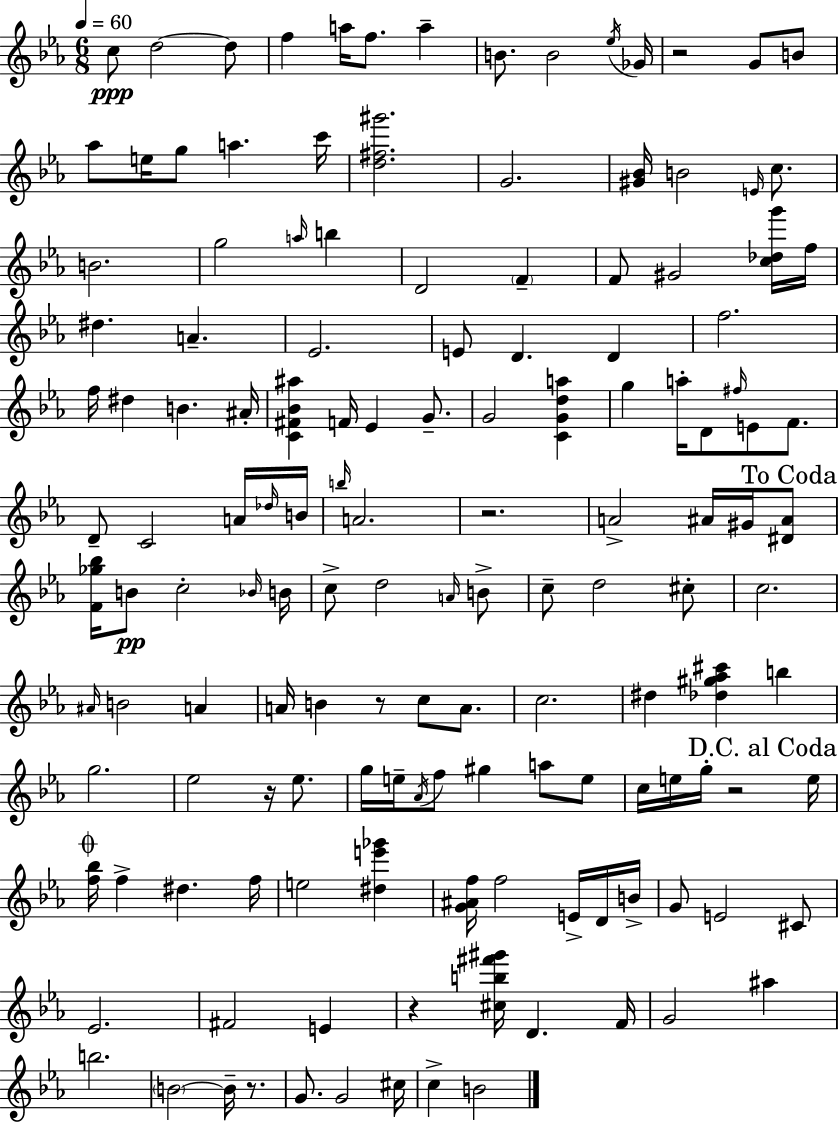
{
  \clef treble
  \numericTimeSignature
  \time 6/8
  \key c \minor
  \tempo 4 = 60
  c''8\ppp d''2~ d''8 | f''4 a''16 f''8. a''4-- | b'8. b'2 \acciaccatura { ees''16 } ges'16 | r2 g'8 b'8 | \break aes''8 e''16 g''8 a''4. c'''16 | <d'' fis'' gis'''>2. | g'2. | <gis' bes'>16 b'2 \grace { e'16 } c''8. | \break b'2. | g''2 \grace { a''16 } b''4 | d'2 \parenthesize f'4-- | f'8 gis'2 <c'' des'' g'''>16 f''16 | \break dis''4. a'4.-- | ees'2. | e'8 d'4. d'4 | f''2. | \break f''16 dis''4 b'4. ais'16-. | <c' fis' bes' ais''>4 f'16 ees'4 g'8.-- | g'2 <c' g' d'' a''>4 | g''4 a''16-. d'8 \grace { fis''16 } e'8 f'8. | \break d'8-- c'2 a'16 \grace { des''16 } b'16 | \grace { b''16 } a'2. | r2. | a'2-> ais'16 gis'16 <dis' ais'>8 | \break \once \override Score.RehearsalMark.break-visibility = #begin-of-line-invisible \once \override Score.RehearsalMark.self-alignment-X = #RIGHT \mark "To Coda" <f' ges'' bes''>16 b'8\pp c''2-. \grace { bes'16 } b'16 | c''8-> d''2 \grace { a'16 } b'8-> | c''8-- d''2 cis''8-. | c''2. | \break \grace { ais'16 } b'2 a'4 | a'16 b'4 r8 c''8 a'8. | c''2. | dis''4 <des'' gis'' aes'' cis'''>4 b''4 | \break g''2. | ees''2 r16 ees''8. | g''16 e''16-- \acciaccatura { aes'16 } f''8 gis''4 a''8 e''8 | c''16 e''16 g''16-. r2 e''16 | \break \once \override Score.RehearsalMark.break-visibility = #begin-of-line-invisible \once \override Score.RehearsalMark.self-alignment-X = #RIGHT \mark "D.C. al Coda" <>^\markup { \musicglyph "scripts.coda" } <f'' bes''>16 f''4-> dis''4. f''16 | e''2 <dis'' e''' ges'''>4 | <g' ais' f''>16 f''2 e'16-> d'16 b'16-> | g'8 e'2 cis'8 | \break ees'2. | fis'2 e'4 | r4 <cis'' b'' fis''' gis'''>16 d'4. f'16 | g'2 ais''4 | \break b''2. | \parenthesize b'2~ b'16-- r8. | g'8. g'2 cis''16 | c''4-> b'2 | \break \bar "|."
}